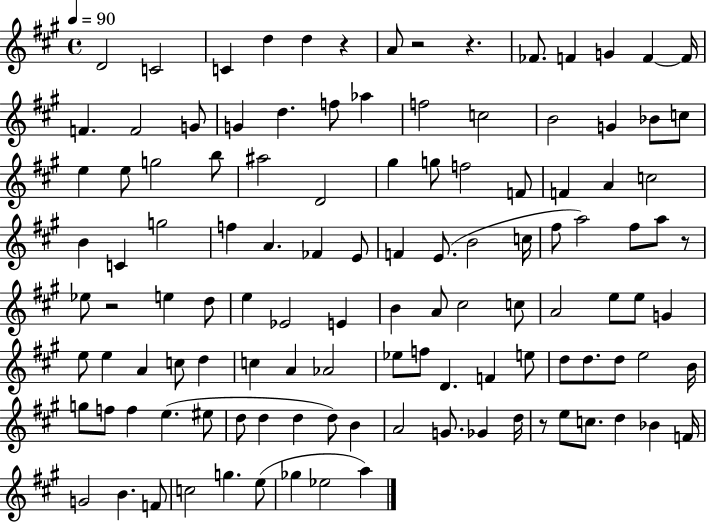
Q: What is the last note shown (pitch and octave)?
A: A5